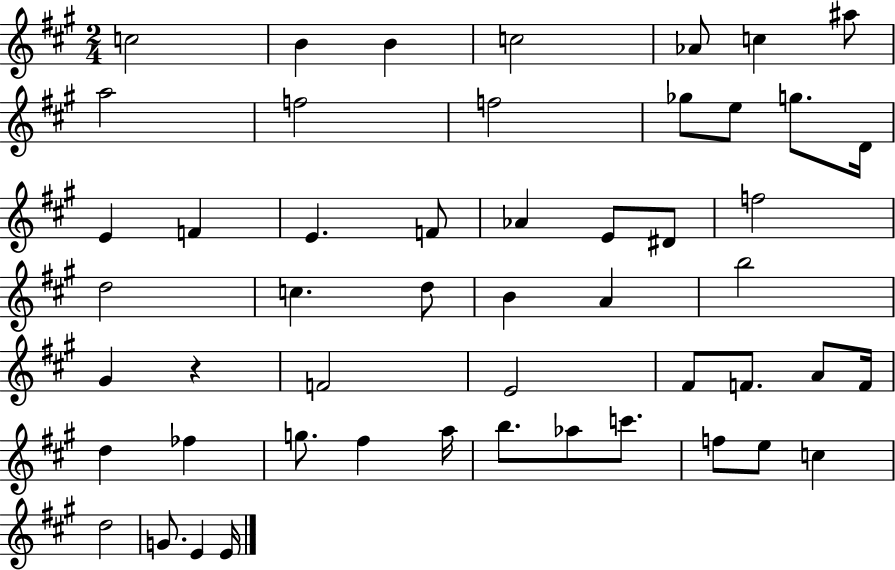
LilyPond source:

{
  \clef treble
  \numericTimeSignature
  \time 2/4
  \key a \major
  c''2 | b'4 b'4 | c''2 | aes'8 c''4 ais''8 | \break a''2 | f''2 | f''2 | ges''8 e''8 g''8. d'16 | \break e'4 f'4 | e'4. f'8 | aes'4 e'8 dis'8 | f''2 | \break d''2 | c''4. d''8 | b'4 a'4 | b''2 | \break gis'4 r4 | f'2 | e'2 | fis'8 f'8. a'8 f'16 | \break d''4 fes''4 | g''8. fis''4 a''16 | b''8. aes''8 c'''8. | f''8 e''8 c''4 | \break d''2 | g'8. e'4 e'16 | \bar "|."
}